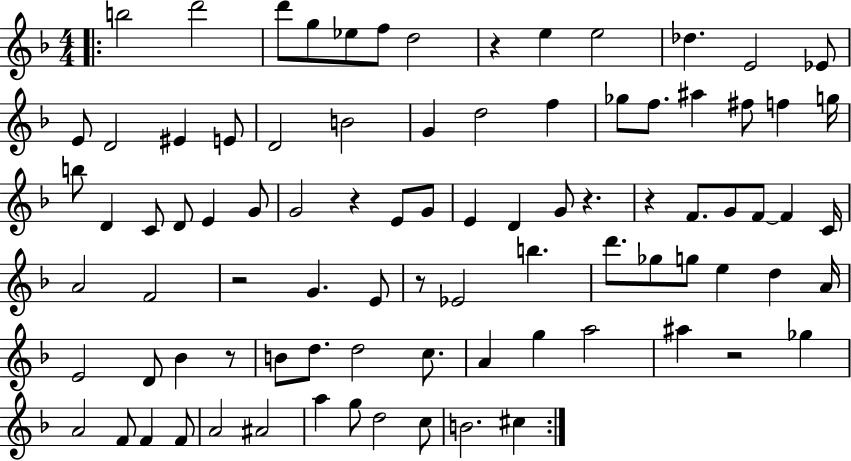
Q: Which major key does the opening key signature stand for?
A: F major